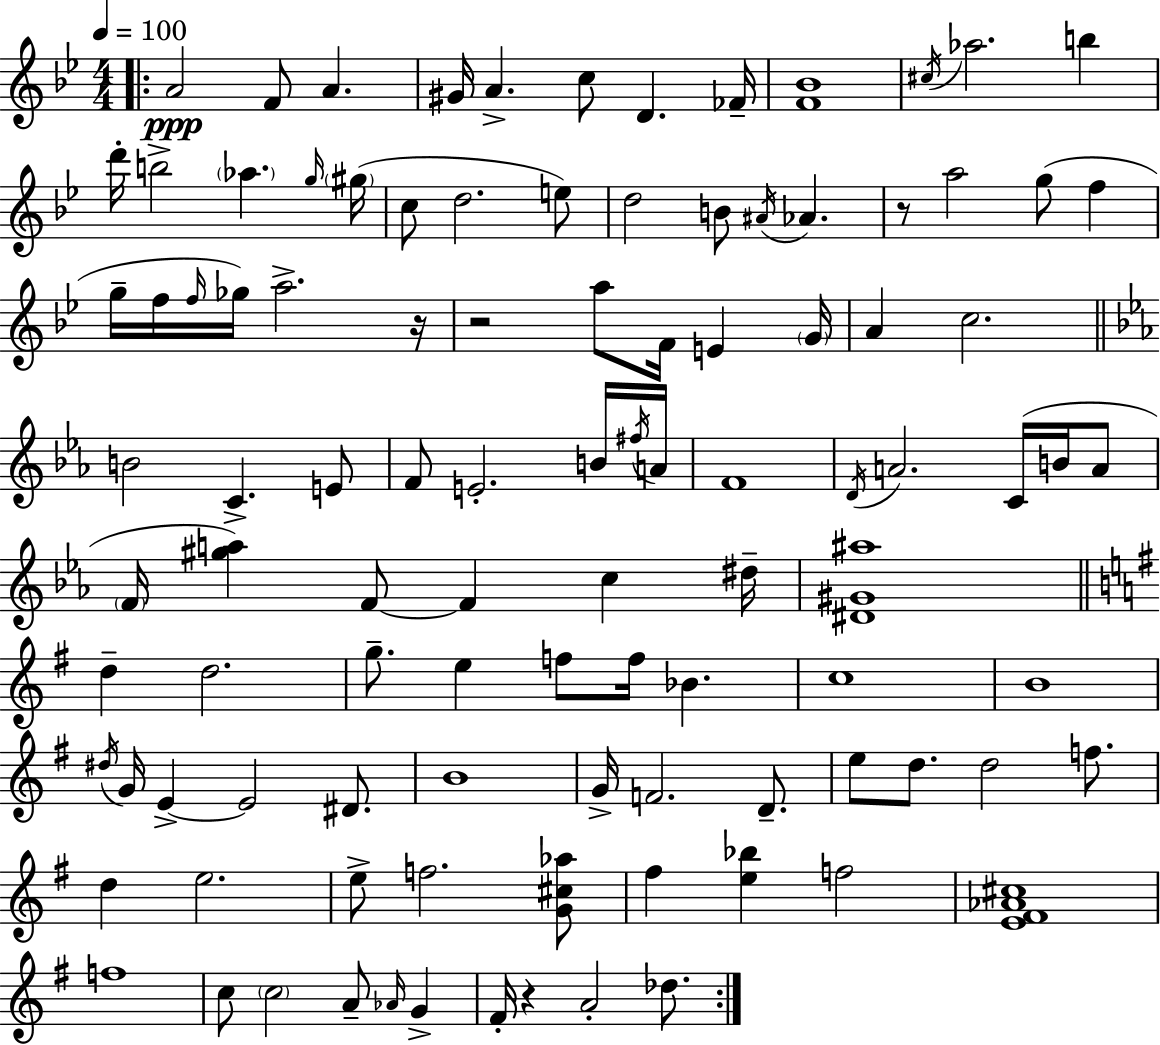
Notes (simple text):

A4/h F4/e A4/q. G#4/s A4/q. C5/e D4/q. Fb4/s [F4,Bb4]/w {C#5/s} Ab5/h. B5/q D6/s B5/h Ab5/q. {G5/s} G#5/s C5/e D5/h. E5/e D5/h B4/e {A#4/s} Ab4/q. R/e A5/h G5/e F5/q G5/s F5/s {F5/s} Gb5/s A5/h. R/s R/h A5/e F4/s E4/q G4/s A4/q C5/h. B4/h C4/q. E4/e F4/e E4/h. B4/s {F#5/s} A4/s F4/w {D4/s} A4/h. C4/s B4/s A4/e F4/s [G#5,A5]/q F4/e F4/q C5/q D#5/s [D#4,G#4,A#5]/w D5/q D5/h. G5/e. E5/q F5/e F5/s Bb4/q. C5/w B4/w {D#5/s} G4/s E4/q E4/h D#4/e. B4/w G4/s F4/h. D4/e. E5/e D5/e. D5/h F5/e. D5/q E5/h. E5/e F5/h. [G4,C#5,Ab5]/e F#5/q [E5,Bb5]/q F5/h [E4,F#4,Ab4,C#5]/w F5/w C5/e C5/h A4/e {Ab4/s} G4/q F#4/s R/q A4/h Db5/e.